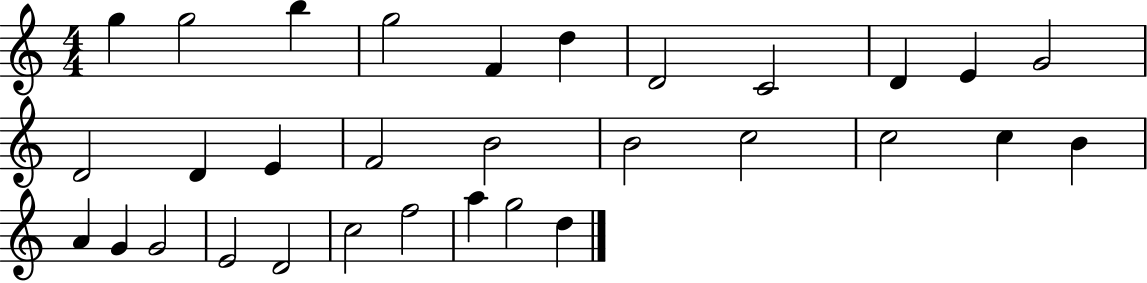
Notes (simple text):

G5/q G5/h B5/q G5/h F4/q D5/q D4/h C4/h D4/q E4/q G4/h D4/h D4/q E4/q F4/h B4/h B4/h C5/h C5/h C5/q B4/q A4/q G4/q G4/h E4/h D4/h C5/h F5/h A5/q G5/h D5/q